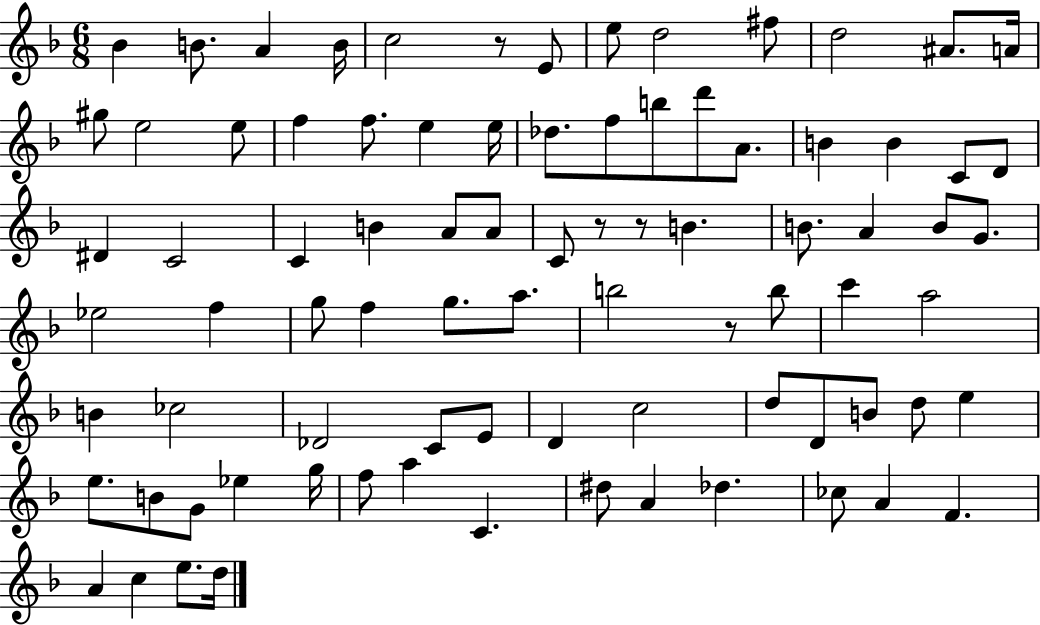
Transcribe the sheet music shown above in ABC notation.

X:1
T:
M:6/8
L:1/8
K:F
B2 =B3/2 A2 =B/2 | c4 z E | e d4 ^f | d4 ^A3/2 =A/2 |
^g e4 e | f2 f3/2 e2 e/2 | _d3/2 f =b =d' A3/2 | =B2 =B2 C D |
^D2 C4 | C2 =B2 A A | C z z =B3 | =B3/2 A2 =B G3/2 |
_e4 f2 | g f2 g3/2 a3/2 | =b4 z =b | c'2 a4 |
=B2 _c4 | _D4 C E | D2 c4 | d D =B d e2 |
e3/2 =B G _e2 g/2 | f a2 C3 | ^d A2 _d3 | _c A2 F3 |
A2 c2 e3/2 d/2 |]